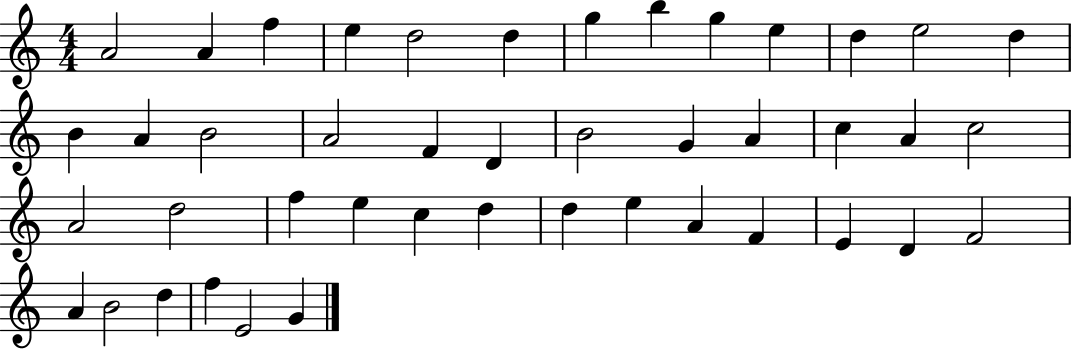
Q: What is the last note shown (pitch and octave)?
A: G4